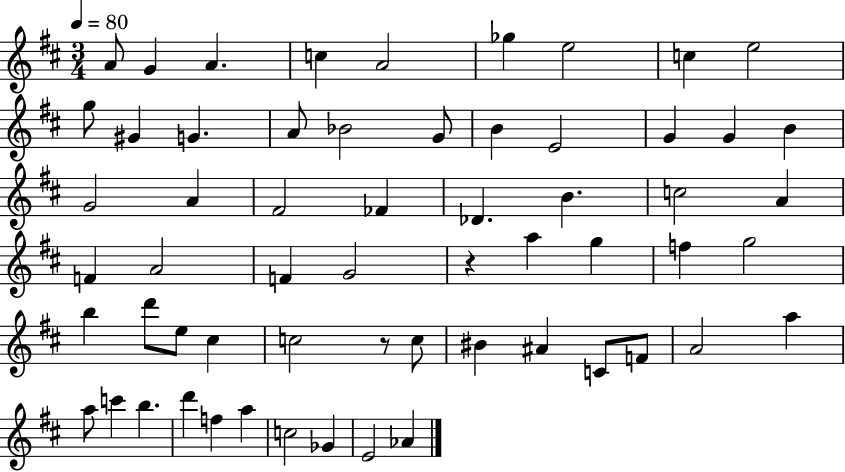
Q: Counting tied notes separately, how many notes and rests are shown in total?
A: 60